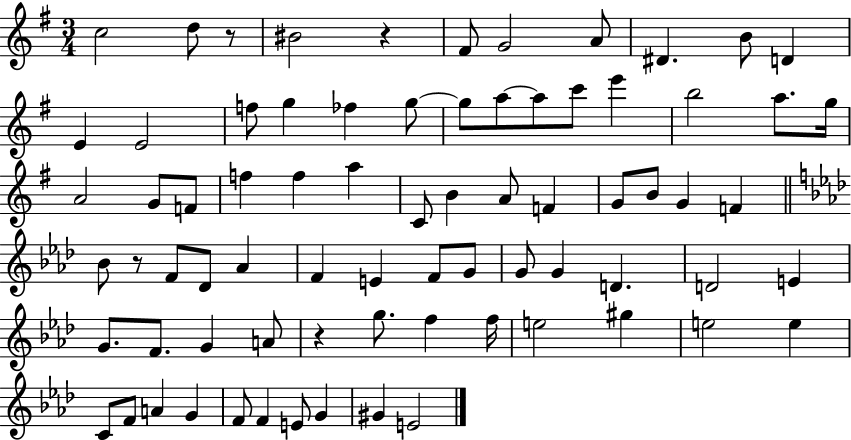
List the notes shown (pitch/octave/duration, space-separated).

C5/h D5/e R/e B#4/h R/q F#4/e G4/h A4/e D#4/q. B4/e D4/q E4/q E4/h F5/e G5/q Fb5/q G5/e G5/e A5/e A5/e C6/e E6/q B5/h A5/e. G5/s A4/h G4/e F4/e F5/q F5/q A5/q C4/e B4/q A4/e F4/q G4/e B4/e G4/q F4/q Bb4/e R/e F4/e Db4/e Ab4/q F4/q E4/q F4/e G4/e G4/e G4/q D4/q. D4/h E4/q G4/e. F4/e. G4/q A4/e R/q G5/e. F5/q F5/s E5/h G#5/q E5/h E5/q C4/e F4/e A4/q G4/q F4/e F4/q E4/e G4/q G#4/q E4/h